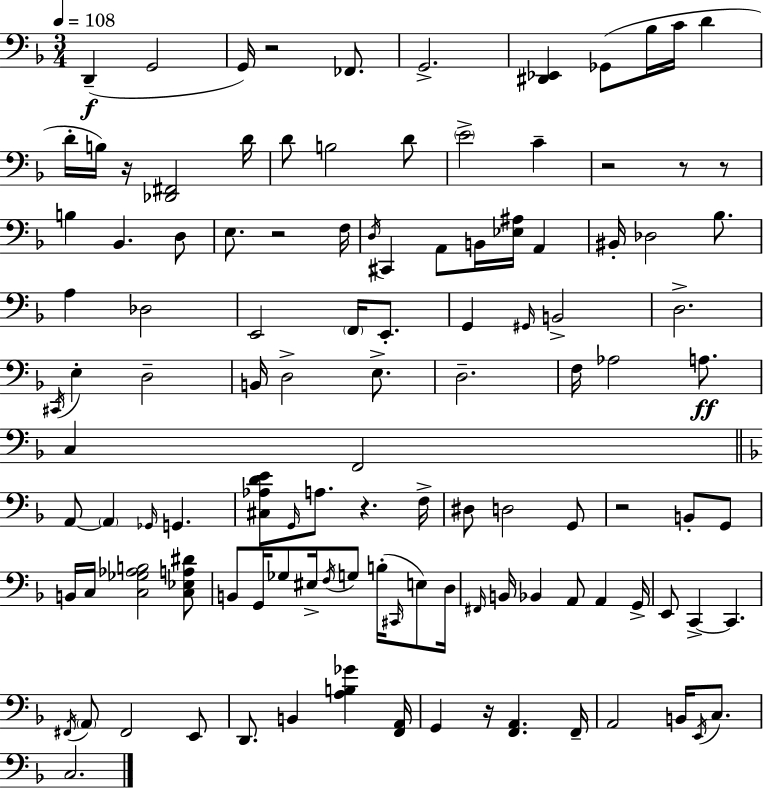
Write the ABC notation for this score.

X:1
T:
M:3/4
L:1/8
Q:1/4=108
K:F clef=bass
(!f!!tenuto!D,,2 G,,4 | G,,/2) z4 _F,,3/2 | !accent!G,,6 | [^D,,_E,,]2 (_G,, B,/2 C/2 =D2 |
.D/2 =B,/2) z/2 [_D,,^F,,]4 =D/2 | D =B,4 D | !accent!E4 !tenuto!C2 | z4 z z |
=B,2 _B,,3 D, | E,3/2 z4 F,/2 | {/D,/2} ^C,,2 A,, =B,,/2 [_E,^A,]/2 =A,,2 | .^B,,/2 _D,4 _B,3/2 |
A,2 _D,4 | E,,4 F,,/2 .E,,3/2 | G,,2 {^G,,/2} !accent!=B,,4 | !accent!D,6 |
{/^C,,/2} .E,2 !tenuto!D,4 | =B,,/2 !accent!D,4 !accent!E,3/2 | !tenuto!D,6 | F,/2 _A,4 !ff!=A,3/2 |
C,2 F,,4 ||
K:F clef=bass
A,,- A,,2 {_G,,/2} =G,,3 | [^C,_A,DE] {G,,/2} =A,3/2 z3 !accent!F,/2 | ^D, =D,4 G,, | z4 .=B,, G,, |
=B,,/2 C,/2 [C,_G,_A,=B,]4 [C,_E,=A,^D] | =B,, G,,/2 _G, !accent!^E,/2 {/F,/2} =G, (.=B,/2 {^C,,/2} =E,) D,/2 | {^F,,/2} =B,,/2 _B,,2 A,, A,,2 !accent!G,,/2 | E,, !accent!C,,2- C,,3 |
{/^F,,/2} A,, ^F,,4 E,, | D,,3/2 =B,,2 [A,=B,_G]2 [F,,A,,]/2 | G,,2 z/2 [F,,A,,]3 !tenuto!F,,/2 | A,,4 =B,,/2 {/E,,/2} C,3/2 |
C,6 |]